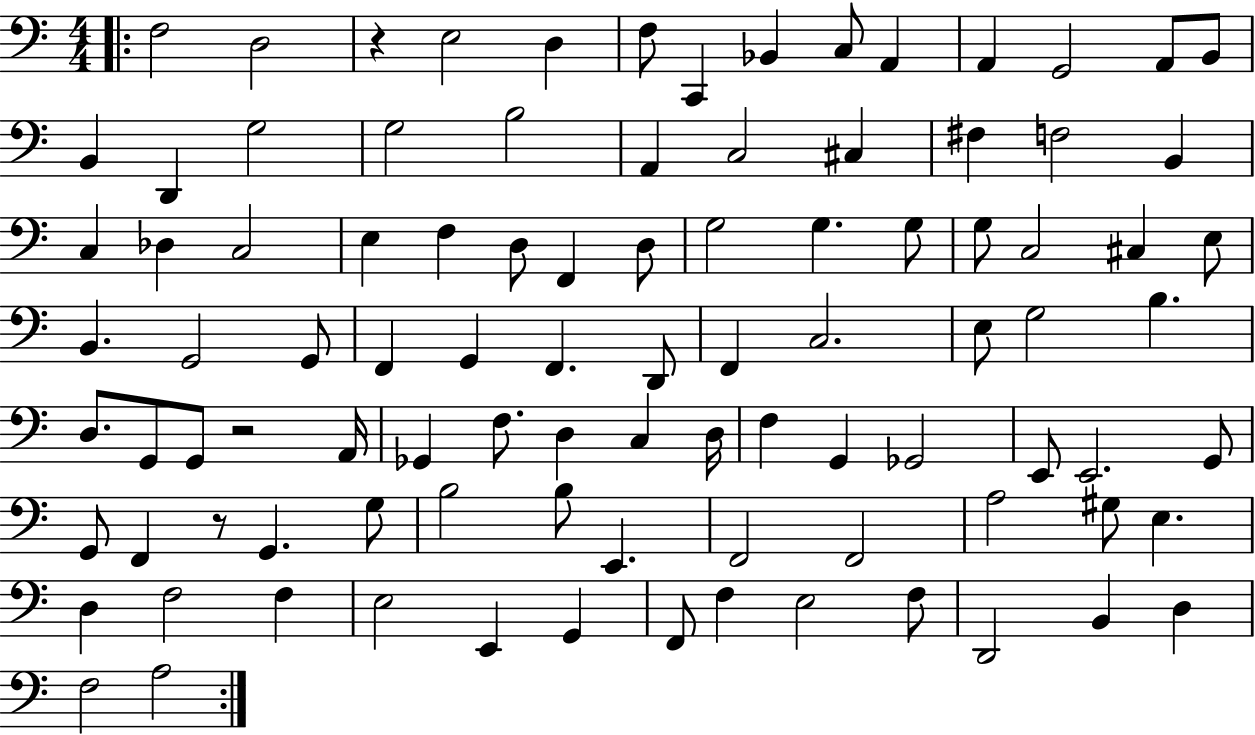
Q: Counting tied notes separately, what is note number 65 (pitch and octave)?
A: E2